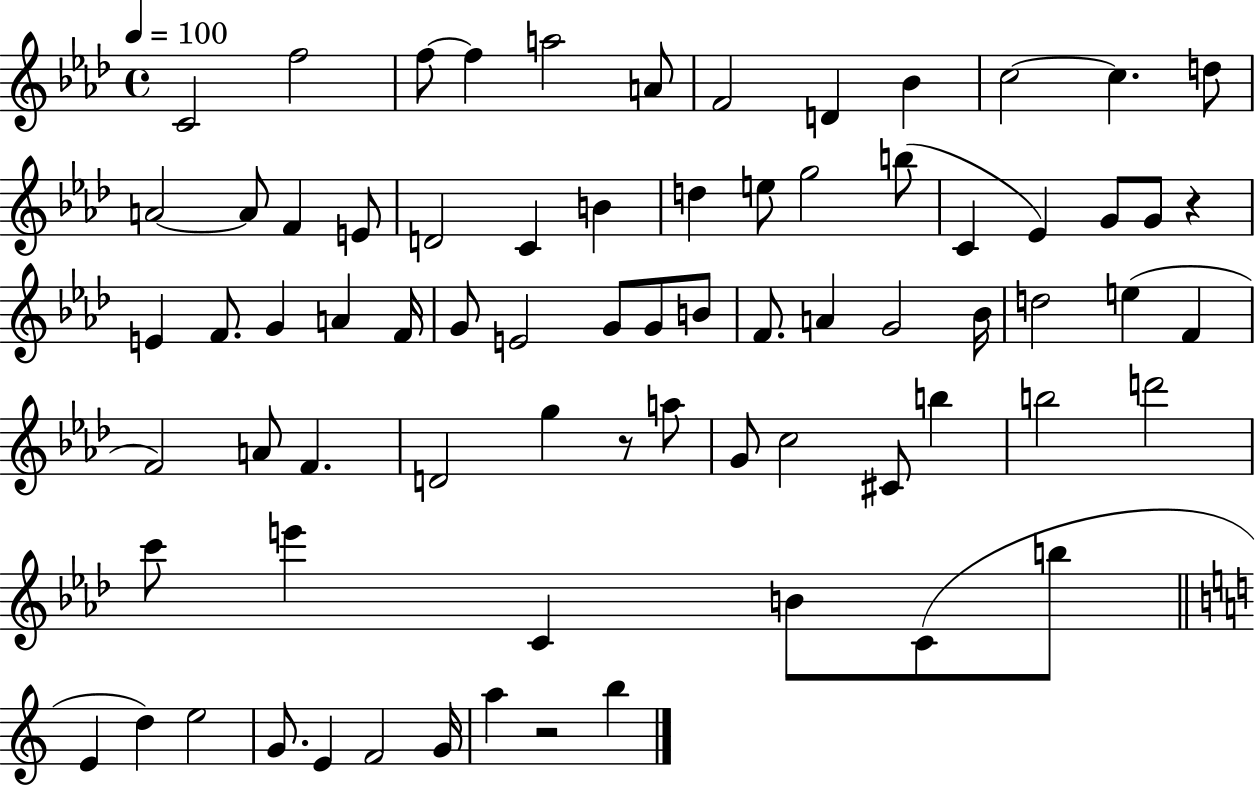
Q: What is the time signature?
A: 4/4